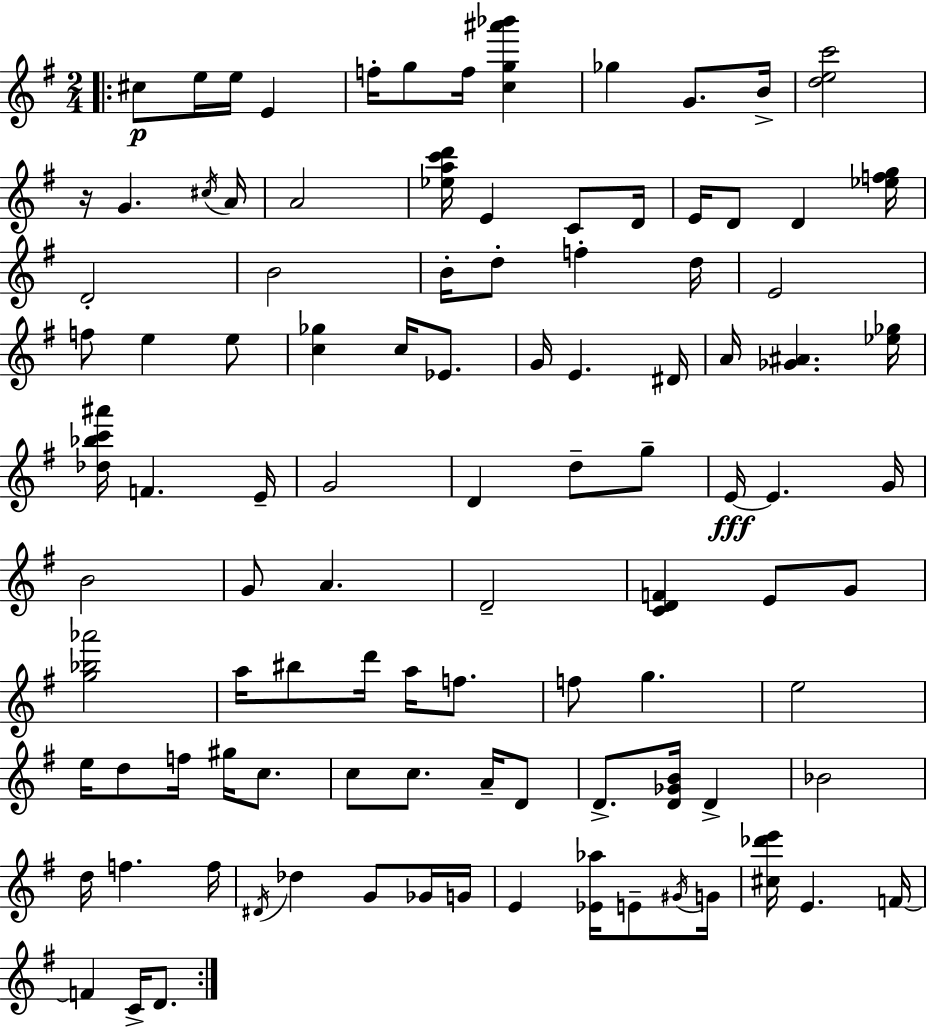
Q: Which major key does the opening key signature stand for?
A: G major